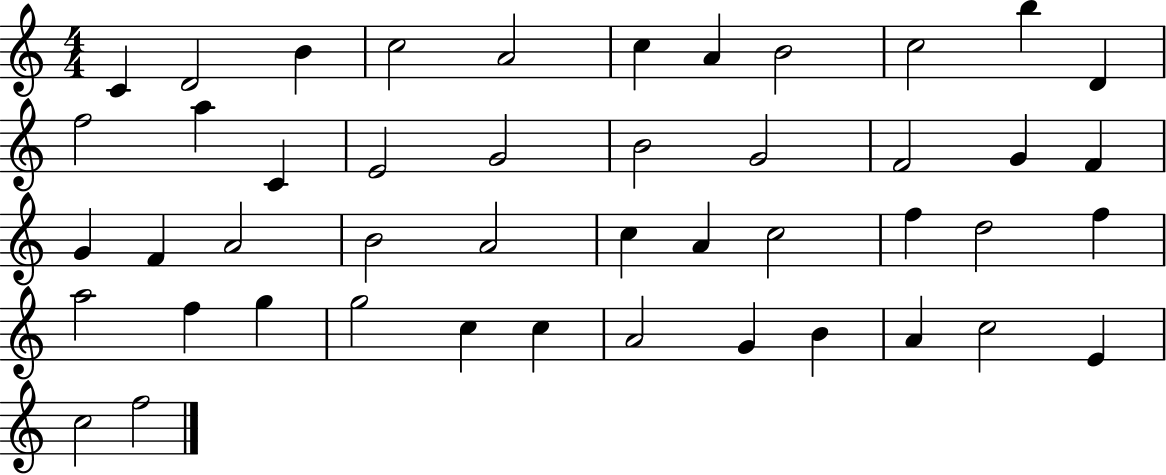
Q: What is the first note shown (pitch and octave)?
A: C4